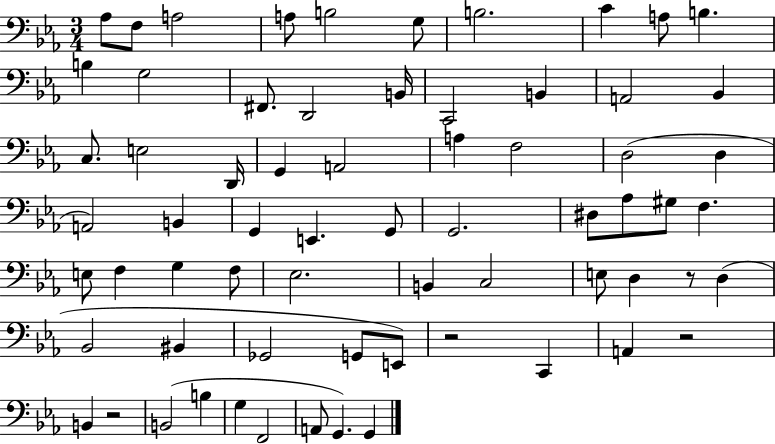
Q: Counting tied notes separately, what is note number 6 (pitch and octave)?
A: G3